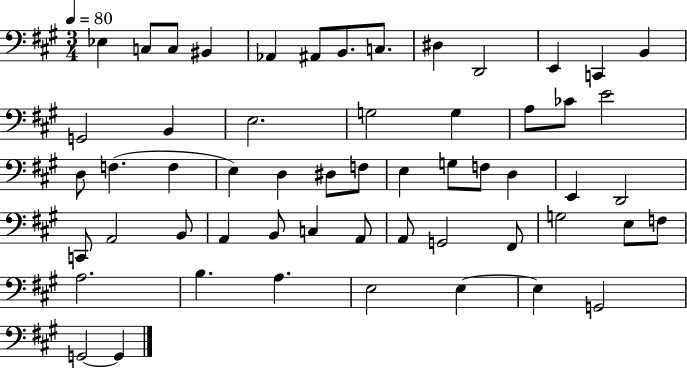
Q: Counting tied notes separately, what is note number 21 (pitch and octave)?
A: E4